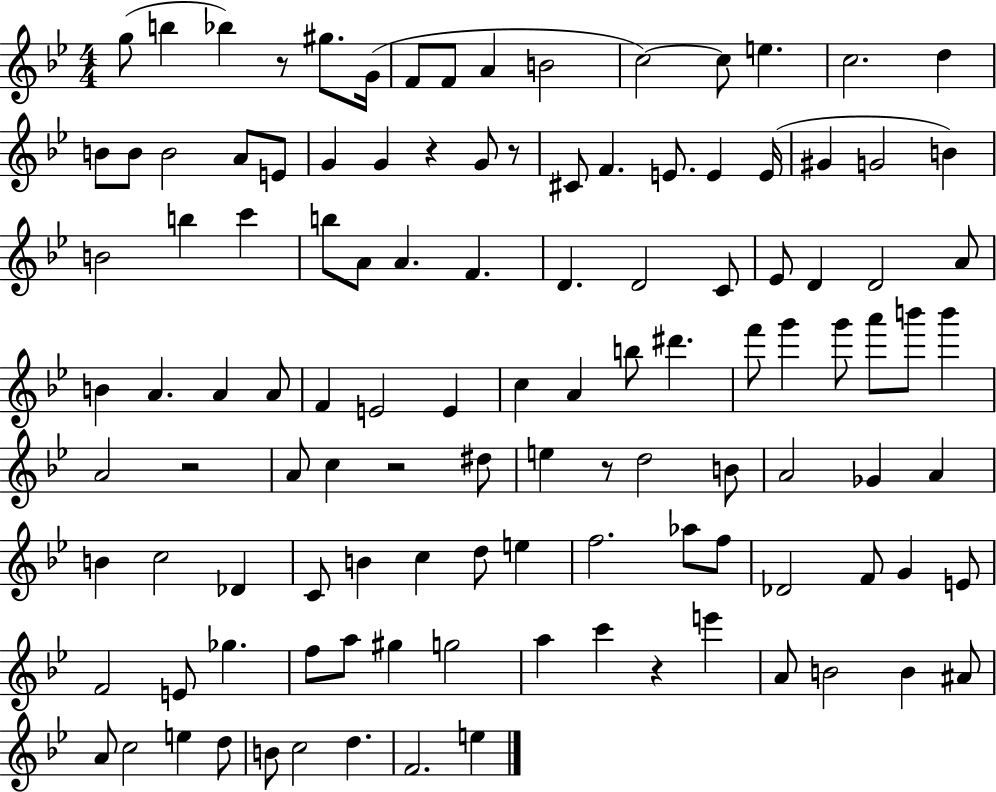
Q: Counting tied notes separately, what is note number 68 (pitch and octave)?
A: B4